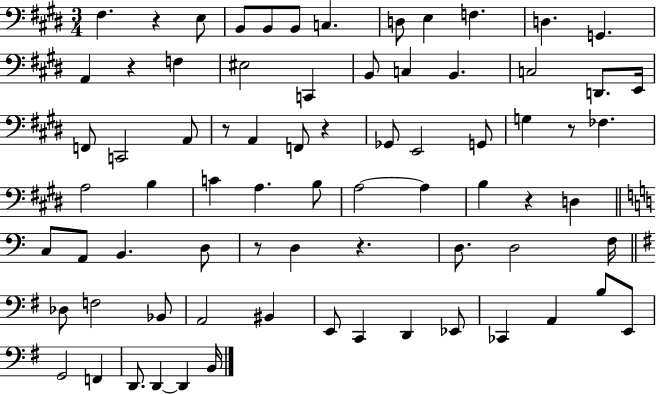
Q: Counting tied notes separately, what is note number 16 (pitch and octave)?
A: B2